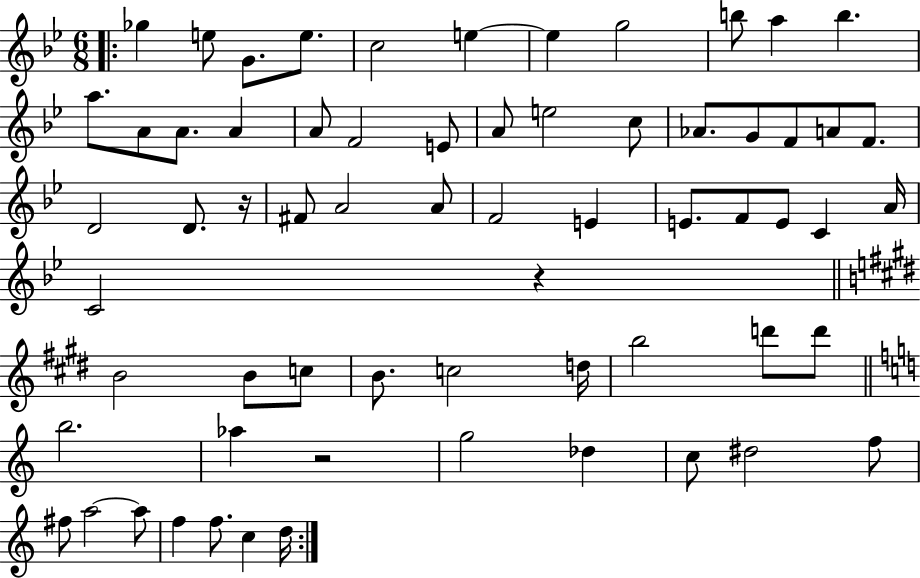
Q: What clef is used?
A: treble